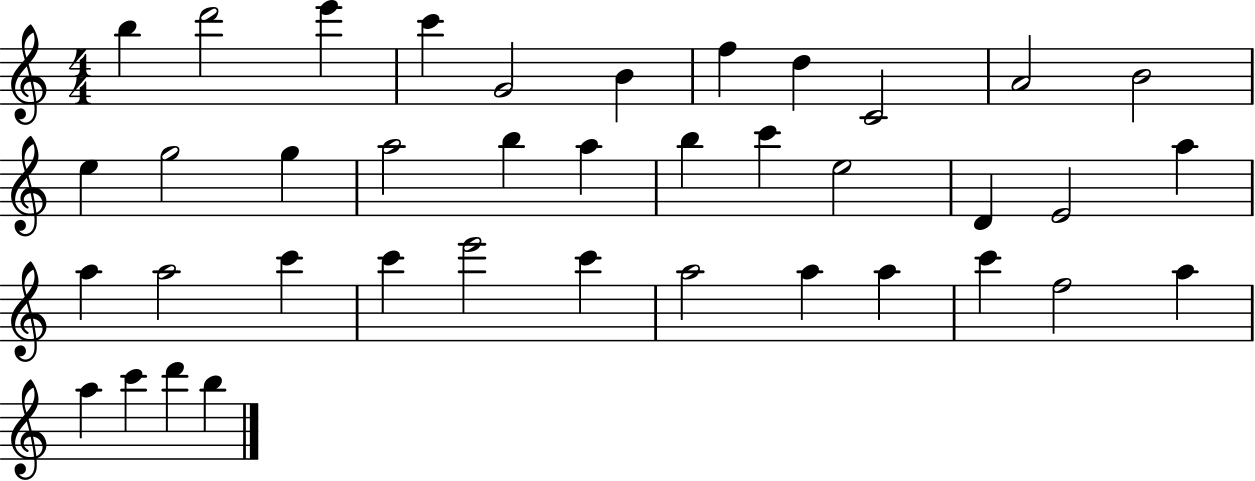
X:1
T:
M:4/4
L:1/8
K:C
b2 d'4 e'2 | c'2 G4 B2 | f2 d2 C4 | A4 B4 |
e2 g4 g2 | a4 b2 a2 | b2 c'2 e4 | D2 E4 a2 |
a2 a4 c'2 | c'2 e'4 c'2 | a4 a2 a2 | c'2 f4 a2 |
a2 c'2 d'2 b2 |]